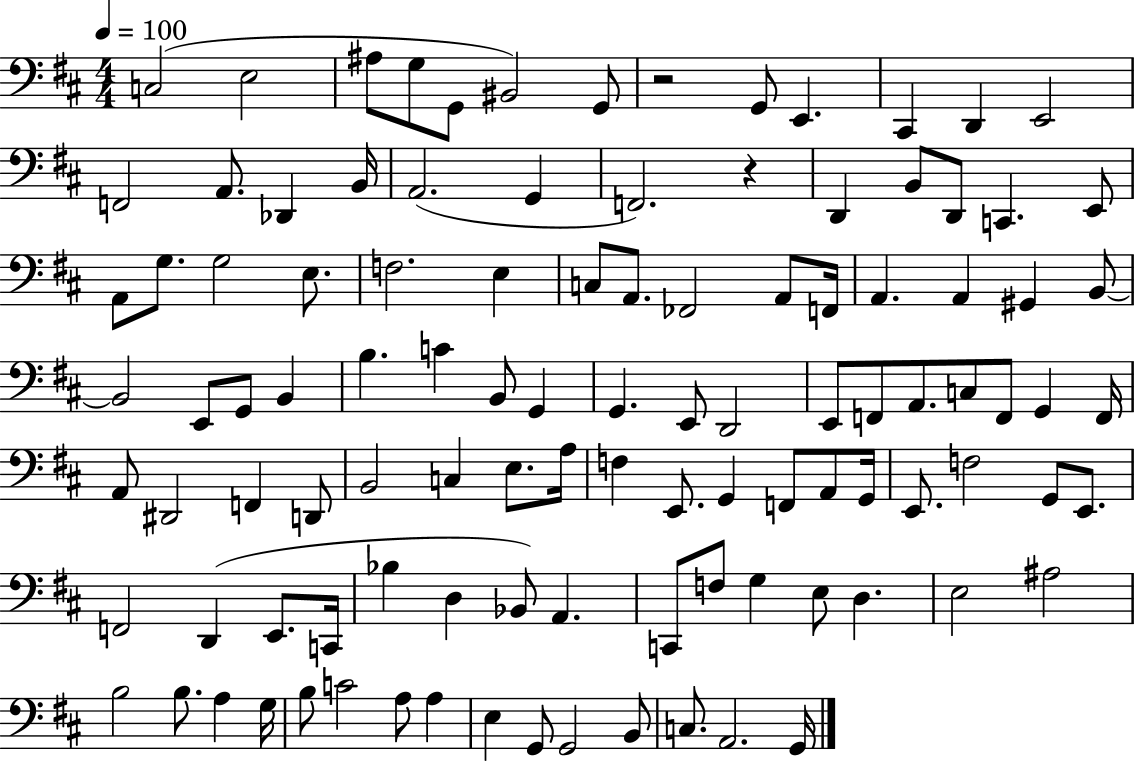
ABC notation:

X:1
T:
M:4/4
L:1/8
Q:1/4=100
K:D clef=bass
(=C,4 E,4 | ^A, G, G,, ^B,,4) G,, | z4 G,, E,,3 | C,,2 D,,2 E,,4 |
=F,,4 A,,3/2 _D,,2 B,,/2 | (A,,6 G,,2 | =F,,6) z2 | D,,2 B,, D,, =C,,3 E,, |
A,, G,3/2 G,4 E,3/2 | =F,6 E,2 | =C, A,,3/2 _F,,4 A,, =F,,/2 | A,,3 A,,2 ^G,,2 B,,- |
B,,4 E,, G,, B,,2 | B,3 =C2 B,, G,,2 | G,,3 E,, D,,4 | E,, =F,, A,,3/2 =C, =F,, G,,2 =F,,/2 |
A,, ^D,,4 =F,,2 =D,, | B,,4 =C,2 E,3/2 A,/2 | =F,2 E,,3/2 G,,2 =F,, A,, G,,/2 | E,,3/2 =F,4 G,, E,,3/2 |
=F,,4 (D,,2 E,,3/2 =C,,/2 | _B,2 D,2 _B,,) A,,3 | =C,, =F, G,2 E, D,3 | E,4 ^A,4 |
B,4 B,3/2 A,2 G,/2 | B, =C4 A, A,2 | E,2 G,, G,,4 B,, | =C,3/2 A,,6 G,,/2 |]